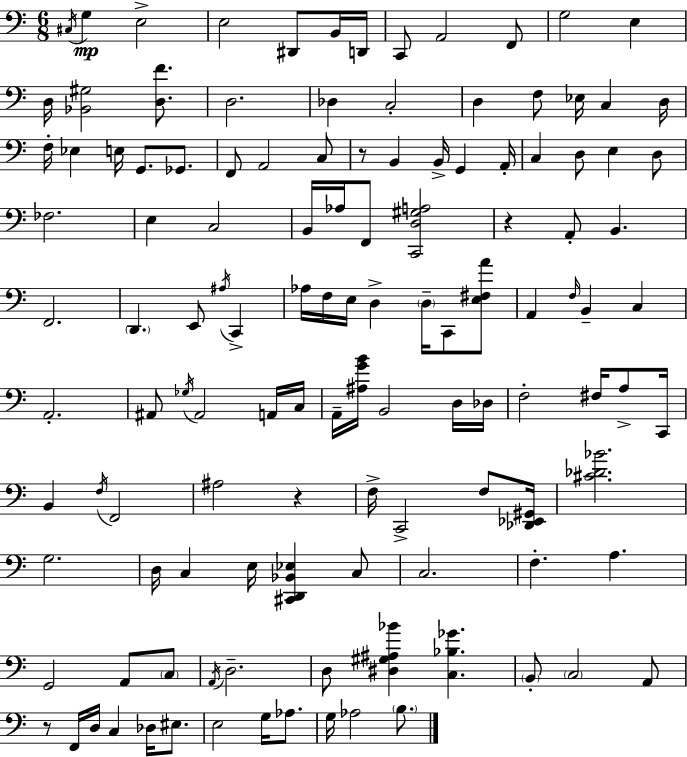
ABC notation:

X:1
T:
M:6/8
L:1/8
K:Am clef=bass
{/^C,/2} !mp!G,2 !accent!E,4 | E,4 ^D,, B,,/2 =D,,/2 | C,, A,,4 F,, | G,4 E,2 |
D,/2 [_B,,^G,]4 [D,F]3/2 | D,6 | _D,2 .C,4 | D,2 F, _E,/2 C,2 D,/2 |
.F,/2 _E,2 =E,/2 G,,3/2 _G,,3/2 | F,, A,,4 C, | z B,,2 !accent!B,,/2 G,,2 .A,,/2 | C,2 D, E,2 D, |
_F,6 | E,2 C,4 | B,,/2 _A,/2 F,, [C,,D,^G,=A,]4 | z2 .A,, B,,3 |
F,,6 | D,,3 E,, {/^A,/2} !accent!C,,2 | _A,/2 F,/2 E,/2 !accent!D,2 !tenuto!D,/2 C,, [E,^F,=A] | A,,2 {F,/2} !tenuto!B,,2 C,2 |
.A,,6 | ^A,, {/_G,/2} ^A,,4 =A,,/2 C,/2 | !tenuto!A,,/2 [^A,GB]/2 B,,4 D,/2 _D,/2 | .F,4 ^F,/2 !accent!A, C,,/2 |
B,,2 {/F,/2} F,,4 | ^A,4 z2 | !accent!F,/2 !accent!C,,4 F, [_D,,_E,,^G,,]/2 | [^C_D_B]6 |
G,6 | D,/2 C,2 E,/2 [^C,,D,,_B,,_E,]2 =C, | C,6 | .F,3 A,3 |
G,,4 A,, C, | {/A,,/2} !tenuto!D,6 | D, [^D,^G,^A,_B]2 [C,_B,_G]3 | .B,, C,4 A,, |
z F,,/2 D,/2 C,2 _D,/2 ^E,3/2 | E,4 G,/2 _A,3/2 | G,/2 _A,4 B,3/2 |]